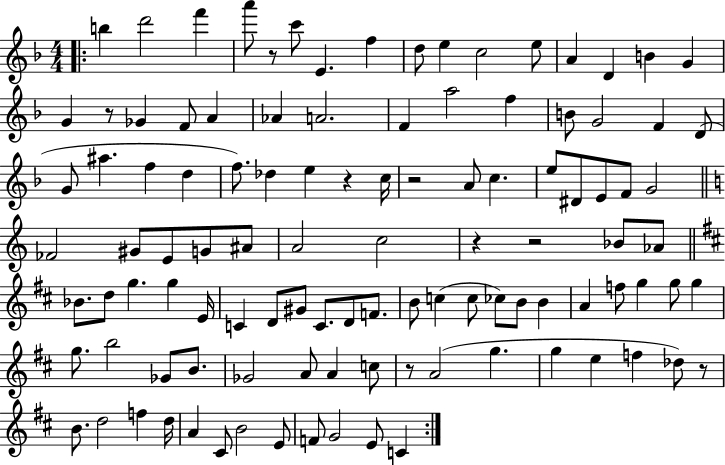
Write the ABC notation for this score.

X:1
T:
M:4/4
L:1/8
K:F
|: =b2 d'4 f'2 | a' z c' E3 f2 | d e2 c4 e | A2 D2 =B2 G2 |
G2 z _G2 F A2 | _A2 =A6 | F2 a4 f2 | =B G4 F2 (D |
G ^a3 f2 d2 | f3/2) _d2 e2 z2 c/2 | z4 A c3 | e ^D E F G4 ||
K:Am
_F4 ^G E =G ^A | A4 c4 | z2 z4 _B _A ||
K:D
_B3/2 d g3 g2 E/2 | =C2 D ^G =C3/2 D =F3/2 | B (=c2 =c _c) B B2 | A2 =f g2 g g2 |
g3/2 b4 _G B3/2 | _G4 A A2 =c | z (A4 g3 | g2 e2 =f2 _d) z |
B3/2 d4 =f2 d/2 | A2 C B4 E | =F G4 E =C2 :|